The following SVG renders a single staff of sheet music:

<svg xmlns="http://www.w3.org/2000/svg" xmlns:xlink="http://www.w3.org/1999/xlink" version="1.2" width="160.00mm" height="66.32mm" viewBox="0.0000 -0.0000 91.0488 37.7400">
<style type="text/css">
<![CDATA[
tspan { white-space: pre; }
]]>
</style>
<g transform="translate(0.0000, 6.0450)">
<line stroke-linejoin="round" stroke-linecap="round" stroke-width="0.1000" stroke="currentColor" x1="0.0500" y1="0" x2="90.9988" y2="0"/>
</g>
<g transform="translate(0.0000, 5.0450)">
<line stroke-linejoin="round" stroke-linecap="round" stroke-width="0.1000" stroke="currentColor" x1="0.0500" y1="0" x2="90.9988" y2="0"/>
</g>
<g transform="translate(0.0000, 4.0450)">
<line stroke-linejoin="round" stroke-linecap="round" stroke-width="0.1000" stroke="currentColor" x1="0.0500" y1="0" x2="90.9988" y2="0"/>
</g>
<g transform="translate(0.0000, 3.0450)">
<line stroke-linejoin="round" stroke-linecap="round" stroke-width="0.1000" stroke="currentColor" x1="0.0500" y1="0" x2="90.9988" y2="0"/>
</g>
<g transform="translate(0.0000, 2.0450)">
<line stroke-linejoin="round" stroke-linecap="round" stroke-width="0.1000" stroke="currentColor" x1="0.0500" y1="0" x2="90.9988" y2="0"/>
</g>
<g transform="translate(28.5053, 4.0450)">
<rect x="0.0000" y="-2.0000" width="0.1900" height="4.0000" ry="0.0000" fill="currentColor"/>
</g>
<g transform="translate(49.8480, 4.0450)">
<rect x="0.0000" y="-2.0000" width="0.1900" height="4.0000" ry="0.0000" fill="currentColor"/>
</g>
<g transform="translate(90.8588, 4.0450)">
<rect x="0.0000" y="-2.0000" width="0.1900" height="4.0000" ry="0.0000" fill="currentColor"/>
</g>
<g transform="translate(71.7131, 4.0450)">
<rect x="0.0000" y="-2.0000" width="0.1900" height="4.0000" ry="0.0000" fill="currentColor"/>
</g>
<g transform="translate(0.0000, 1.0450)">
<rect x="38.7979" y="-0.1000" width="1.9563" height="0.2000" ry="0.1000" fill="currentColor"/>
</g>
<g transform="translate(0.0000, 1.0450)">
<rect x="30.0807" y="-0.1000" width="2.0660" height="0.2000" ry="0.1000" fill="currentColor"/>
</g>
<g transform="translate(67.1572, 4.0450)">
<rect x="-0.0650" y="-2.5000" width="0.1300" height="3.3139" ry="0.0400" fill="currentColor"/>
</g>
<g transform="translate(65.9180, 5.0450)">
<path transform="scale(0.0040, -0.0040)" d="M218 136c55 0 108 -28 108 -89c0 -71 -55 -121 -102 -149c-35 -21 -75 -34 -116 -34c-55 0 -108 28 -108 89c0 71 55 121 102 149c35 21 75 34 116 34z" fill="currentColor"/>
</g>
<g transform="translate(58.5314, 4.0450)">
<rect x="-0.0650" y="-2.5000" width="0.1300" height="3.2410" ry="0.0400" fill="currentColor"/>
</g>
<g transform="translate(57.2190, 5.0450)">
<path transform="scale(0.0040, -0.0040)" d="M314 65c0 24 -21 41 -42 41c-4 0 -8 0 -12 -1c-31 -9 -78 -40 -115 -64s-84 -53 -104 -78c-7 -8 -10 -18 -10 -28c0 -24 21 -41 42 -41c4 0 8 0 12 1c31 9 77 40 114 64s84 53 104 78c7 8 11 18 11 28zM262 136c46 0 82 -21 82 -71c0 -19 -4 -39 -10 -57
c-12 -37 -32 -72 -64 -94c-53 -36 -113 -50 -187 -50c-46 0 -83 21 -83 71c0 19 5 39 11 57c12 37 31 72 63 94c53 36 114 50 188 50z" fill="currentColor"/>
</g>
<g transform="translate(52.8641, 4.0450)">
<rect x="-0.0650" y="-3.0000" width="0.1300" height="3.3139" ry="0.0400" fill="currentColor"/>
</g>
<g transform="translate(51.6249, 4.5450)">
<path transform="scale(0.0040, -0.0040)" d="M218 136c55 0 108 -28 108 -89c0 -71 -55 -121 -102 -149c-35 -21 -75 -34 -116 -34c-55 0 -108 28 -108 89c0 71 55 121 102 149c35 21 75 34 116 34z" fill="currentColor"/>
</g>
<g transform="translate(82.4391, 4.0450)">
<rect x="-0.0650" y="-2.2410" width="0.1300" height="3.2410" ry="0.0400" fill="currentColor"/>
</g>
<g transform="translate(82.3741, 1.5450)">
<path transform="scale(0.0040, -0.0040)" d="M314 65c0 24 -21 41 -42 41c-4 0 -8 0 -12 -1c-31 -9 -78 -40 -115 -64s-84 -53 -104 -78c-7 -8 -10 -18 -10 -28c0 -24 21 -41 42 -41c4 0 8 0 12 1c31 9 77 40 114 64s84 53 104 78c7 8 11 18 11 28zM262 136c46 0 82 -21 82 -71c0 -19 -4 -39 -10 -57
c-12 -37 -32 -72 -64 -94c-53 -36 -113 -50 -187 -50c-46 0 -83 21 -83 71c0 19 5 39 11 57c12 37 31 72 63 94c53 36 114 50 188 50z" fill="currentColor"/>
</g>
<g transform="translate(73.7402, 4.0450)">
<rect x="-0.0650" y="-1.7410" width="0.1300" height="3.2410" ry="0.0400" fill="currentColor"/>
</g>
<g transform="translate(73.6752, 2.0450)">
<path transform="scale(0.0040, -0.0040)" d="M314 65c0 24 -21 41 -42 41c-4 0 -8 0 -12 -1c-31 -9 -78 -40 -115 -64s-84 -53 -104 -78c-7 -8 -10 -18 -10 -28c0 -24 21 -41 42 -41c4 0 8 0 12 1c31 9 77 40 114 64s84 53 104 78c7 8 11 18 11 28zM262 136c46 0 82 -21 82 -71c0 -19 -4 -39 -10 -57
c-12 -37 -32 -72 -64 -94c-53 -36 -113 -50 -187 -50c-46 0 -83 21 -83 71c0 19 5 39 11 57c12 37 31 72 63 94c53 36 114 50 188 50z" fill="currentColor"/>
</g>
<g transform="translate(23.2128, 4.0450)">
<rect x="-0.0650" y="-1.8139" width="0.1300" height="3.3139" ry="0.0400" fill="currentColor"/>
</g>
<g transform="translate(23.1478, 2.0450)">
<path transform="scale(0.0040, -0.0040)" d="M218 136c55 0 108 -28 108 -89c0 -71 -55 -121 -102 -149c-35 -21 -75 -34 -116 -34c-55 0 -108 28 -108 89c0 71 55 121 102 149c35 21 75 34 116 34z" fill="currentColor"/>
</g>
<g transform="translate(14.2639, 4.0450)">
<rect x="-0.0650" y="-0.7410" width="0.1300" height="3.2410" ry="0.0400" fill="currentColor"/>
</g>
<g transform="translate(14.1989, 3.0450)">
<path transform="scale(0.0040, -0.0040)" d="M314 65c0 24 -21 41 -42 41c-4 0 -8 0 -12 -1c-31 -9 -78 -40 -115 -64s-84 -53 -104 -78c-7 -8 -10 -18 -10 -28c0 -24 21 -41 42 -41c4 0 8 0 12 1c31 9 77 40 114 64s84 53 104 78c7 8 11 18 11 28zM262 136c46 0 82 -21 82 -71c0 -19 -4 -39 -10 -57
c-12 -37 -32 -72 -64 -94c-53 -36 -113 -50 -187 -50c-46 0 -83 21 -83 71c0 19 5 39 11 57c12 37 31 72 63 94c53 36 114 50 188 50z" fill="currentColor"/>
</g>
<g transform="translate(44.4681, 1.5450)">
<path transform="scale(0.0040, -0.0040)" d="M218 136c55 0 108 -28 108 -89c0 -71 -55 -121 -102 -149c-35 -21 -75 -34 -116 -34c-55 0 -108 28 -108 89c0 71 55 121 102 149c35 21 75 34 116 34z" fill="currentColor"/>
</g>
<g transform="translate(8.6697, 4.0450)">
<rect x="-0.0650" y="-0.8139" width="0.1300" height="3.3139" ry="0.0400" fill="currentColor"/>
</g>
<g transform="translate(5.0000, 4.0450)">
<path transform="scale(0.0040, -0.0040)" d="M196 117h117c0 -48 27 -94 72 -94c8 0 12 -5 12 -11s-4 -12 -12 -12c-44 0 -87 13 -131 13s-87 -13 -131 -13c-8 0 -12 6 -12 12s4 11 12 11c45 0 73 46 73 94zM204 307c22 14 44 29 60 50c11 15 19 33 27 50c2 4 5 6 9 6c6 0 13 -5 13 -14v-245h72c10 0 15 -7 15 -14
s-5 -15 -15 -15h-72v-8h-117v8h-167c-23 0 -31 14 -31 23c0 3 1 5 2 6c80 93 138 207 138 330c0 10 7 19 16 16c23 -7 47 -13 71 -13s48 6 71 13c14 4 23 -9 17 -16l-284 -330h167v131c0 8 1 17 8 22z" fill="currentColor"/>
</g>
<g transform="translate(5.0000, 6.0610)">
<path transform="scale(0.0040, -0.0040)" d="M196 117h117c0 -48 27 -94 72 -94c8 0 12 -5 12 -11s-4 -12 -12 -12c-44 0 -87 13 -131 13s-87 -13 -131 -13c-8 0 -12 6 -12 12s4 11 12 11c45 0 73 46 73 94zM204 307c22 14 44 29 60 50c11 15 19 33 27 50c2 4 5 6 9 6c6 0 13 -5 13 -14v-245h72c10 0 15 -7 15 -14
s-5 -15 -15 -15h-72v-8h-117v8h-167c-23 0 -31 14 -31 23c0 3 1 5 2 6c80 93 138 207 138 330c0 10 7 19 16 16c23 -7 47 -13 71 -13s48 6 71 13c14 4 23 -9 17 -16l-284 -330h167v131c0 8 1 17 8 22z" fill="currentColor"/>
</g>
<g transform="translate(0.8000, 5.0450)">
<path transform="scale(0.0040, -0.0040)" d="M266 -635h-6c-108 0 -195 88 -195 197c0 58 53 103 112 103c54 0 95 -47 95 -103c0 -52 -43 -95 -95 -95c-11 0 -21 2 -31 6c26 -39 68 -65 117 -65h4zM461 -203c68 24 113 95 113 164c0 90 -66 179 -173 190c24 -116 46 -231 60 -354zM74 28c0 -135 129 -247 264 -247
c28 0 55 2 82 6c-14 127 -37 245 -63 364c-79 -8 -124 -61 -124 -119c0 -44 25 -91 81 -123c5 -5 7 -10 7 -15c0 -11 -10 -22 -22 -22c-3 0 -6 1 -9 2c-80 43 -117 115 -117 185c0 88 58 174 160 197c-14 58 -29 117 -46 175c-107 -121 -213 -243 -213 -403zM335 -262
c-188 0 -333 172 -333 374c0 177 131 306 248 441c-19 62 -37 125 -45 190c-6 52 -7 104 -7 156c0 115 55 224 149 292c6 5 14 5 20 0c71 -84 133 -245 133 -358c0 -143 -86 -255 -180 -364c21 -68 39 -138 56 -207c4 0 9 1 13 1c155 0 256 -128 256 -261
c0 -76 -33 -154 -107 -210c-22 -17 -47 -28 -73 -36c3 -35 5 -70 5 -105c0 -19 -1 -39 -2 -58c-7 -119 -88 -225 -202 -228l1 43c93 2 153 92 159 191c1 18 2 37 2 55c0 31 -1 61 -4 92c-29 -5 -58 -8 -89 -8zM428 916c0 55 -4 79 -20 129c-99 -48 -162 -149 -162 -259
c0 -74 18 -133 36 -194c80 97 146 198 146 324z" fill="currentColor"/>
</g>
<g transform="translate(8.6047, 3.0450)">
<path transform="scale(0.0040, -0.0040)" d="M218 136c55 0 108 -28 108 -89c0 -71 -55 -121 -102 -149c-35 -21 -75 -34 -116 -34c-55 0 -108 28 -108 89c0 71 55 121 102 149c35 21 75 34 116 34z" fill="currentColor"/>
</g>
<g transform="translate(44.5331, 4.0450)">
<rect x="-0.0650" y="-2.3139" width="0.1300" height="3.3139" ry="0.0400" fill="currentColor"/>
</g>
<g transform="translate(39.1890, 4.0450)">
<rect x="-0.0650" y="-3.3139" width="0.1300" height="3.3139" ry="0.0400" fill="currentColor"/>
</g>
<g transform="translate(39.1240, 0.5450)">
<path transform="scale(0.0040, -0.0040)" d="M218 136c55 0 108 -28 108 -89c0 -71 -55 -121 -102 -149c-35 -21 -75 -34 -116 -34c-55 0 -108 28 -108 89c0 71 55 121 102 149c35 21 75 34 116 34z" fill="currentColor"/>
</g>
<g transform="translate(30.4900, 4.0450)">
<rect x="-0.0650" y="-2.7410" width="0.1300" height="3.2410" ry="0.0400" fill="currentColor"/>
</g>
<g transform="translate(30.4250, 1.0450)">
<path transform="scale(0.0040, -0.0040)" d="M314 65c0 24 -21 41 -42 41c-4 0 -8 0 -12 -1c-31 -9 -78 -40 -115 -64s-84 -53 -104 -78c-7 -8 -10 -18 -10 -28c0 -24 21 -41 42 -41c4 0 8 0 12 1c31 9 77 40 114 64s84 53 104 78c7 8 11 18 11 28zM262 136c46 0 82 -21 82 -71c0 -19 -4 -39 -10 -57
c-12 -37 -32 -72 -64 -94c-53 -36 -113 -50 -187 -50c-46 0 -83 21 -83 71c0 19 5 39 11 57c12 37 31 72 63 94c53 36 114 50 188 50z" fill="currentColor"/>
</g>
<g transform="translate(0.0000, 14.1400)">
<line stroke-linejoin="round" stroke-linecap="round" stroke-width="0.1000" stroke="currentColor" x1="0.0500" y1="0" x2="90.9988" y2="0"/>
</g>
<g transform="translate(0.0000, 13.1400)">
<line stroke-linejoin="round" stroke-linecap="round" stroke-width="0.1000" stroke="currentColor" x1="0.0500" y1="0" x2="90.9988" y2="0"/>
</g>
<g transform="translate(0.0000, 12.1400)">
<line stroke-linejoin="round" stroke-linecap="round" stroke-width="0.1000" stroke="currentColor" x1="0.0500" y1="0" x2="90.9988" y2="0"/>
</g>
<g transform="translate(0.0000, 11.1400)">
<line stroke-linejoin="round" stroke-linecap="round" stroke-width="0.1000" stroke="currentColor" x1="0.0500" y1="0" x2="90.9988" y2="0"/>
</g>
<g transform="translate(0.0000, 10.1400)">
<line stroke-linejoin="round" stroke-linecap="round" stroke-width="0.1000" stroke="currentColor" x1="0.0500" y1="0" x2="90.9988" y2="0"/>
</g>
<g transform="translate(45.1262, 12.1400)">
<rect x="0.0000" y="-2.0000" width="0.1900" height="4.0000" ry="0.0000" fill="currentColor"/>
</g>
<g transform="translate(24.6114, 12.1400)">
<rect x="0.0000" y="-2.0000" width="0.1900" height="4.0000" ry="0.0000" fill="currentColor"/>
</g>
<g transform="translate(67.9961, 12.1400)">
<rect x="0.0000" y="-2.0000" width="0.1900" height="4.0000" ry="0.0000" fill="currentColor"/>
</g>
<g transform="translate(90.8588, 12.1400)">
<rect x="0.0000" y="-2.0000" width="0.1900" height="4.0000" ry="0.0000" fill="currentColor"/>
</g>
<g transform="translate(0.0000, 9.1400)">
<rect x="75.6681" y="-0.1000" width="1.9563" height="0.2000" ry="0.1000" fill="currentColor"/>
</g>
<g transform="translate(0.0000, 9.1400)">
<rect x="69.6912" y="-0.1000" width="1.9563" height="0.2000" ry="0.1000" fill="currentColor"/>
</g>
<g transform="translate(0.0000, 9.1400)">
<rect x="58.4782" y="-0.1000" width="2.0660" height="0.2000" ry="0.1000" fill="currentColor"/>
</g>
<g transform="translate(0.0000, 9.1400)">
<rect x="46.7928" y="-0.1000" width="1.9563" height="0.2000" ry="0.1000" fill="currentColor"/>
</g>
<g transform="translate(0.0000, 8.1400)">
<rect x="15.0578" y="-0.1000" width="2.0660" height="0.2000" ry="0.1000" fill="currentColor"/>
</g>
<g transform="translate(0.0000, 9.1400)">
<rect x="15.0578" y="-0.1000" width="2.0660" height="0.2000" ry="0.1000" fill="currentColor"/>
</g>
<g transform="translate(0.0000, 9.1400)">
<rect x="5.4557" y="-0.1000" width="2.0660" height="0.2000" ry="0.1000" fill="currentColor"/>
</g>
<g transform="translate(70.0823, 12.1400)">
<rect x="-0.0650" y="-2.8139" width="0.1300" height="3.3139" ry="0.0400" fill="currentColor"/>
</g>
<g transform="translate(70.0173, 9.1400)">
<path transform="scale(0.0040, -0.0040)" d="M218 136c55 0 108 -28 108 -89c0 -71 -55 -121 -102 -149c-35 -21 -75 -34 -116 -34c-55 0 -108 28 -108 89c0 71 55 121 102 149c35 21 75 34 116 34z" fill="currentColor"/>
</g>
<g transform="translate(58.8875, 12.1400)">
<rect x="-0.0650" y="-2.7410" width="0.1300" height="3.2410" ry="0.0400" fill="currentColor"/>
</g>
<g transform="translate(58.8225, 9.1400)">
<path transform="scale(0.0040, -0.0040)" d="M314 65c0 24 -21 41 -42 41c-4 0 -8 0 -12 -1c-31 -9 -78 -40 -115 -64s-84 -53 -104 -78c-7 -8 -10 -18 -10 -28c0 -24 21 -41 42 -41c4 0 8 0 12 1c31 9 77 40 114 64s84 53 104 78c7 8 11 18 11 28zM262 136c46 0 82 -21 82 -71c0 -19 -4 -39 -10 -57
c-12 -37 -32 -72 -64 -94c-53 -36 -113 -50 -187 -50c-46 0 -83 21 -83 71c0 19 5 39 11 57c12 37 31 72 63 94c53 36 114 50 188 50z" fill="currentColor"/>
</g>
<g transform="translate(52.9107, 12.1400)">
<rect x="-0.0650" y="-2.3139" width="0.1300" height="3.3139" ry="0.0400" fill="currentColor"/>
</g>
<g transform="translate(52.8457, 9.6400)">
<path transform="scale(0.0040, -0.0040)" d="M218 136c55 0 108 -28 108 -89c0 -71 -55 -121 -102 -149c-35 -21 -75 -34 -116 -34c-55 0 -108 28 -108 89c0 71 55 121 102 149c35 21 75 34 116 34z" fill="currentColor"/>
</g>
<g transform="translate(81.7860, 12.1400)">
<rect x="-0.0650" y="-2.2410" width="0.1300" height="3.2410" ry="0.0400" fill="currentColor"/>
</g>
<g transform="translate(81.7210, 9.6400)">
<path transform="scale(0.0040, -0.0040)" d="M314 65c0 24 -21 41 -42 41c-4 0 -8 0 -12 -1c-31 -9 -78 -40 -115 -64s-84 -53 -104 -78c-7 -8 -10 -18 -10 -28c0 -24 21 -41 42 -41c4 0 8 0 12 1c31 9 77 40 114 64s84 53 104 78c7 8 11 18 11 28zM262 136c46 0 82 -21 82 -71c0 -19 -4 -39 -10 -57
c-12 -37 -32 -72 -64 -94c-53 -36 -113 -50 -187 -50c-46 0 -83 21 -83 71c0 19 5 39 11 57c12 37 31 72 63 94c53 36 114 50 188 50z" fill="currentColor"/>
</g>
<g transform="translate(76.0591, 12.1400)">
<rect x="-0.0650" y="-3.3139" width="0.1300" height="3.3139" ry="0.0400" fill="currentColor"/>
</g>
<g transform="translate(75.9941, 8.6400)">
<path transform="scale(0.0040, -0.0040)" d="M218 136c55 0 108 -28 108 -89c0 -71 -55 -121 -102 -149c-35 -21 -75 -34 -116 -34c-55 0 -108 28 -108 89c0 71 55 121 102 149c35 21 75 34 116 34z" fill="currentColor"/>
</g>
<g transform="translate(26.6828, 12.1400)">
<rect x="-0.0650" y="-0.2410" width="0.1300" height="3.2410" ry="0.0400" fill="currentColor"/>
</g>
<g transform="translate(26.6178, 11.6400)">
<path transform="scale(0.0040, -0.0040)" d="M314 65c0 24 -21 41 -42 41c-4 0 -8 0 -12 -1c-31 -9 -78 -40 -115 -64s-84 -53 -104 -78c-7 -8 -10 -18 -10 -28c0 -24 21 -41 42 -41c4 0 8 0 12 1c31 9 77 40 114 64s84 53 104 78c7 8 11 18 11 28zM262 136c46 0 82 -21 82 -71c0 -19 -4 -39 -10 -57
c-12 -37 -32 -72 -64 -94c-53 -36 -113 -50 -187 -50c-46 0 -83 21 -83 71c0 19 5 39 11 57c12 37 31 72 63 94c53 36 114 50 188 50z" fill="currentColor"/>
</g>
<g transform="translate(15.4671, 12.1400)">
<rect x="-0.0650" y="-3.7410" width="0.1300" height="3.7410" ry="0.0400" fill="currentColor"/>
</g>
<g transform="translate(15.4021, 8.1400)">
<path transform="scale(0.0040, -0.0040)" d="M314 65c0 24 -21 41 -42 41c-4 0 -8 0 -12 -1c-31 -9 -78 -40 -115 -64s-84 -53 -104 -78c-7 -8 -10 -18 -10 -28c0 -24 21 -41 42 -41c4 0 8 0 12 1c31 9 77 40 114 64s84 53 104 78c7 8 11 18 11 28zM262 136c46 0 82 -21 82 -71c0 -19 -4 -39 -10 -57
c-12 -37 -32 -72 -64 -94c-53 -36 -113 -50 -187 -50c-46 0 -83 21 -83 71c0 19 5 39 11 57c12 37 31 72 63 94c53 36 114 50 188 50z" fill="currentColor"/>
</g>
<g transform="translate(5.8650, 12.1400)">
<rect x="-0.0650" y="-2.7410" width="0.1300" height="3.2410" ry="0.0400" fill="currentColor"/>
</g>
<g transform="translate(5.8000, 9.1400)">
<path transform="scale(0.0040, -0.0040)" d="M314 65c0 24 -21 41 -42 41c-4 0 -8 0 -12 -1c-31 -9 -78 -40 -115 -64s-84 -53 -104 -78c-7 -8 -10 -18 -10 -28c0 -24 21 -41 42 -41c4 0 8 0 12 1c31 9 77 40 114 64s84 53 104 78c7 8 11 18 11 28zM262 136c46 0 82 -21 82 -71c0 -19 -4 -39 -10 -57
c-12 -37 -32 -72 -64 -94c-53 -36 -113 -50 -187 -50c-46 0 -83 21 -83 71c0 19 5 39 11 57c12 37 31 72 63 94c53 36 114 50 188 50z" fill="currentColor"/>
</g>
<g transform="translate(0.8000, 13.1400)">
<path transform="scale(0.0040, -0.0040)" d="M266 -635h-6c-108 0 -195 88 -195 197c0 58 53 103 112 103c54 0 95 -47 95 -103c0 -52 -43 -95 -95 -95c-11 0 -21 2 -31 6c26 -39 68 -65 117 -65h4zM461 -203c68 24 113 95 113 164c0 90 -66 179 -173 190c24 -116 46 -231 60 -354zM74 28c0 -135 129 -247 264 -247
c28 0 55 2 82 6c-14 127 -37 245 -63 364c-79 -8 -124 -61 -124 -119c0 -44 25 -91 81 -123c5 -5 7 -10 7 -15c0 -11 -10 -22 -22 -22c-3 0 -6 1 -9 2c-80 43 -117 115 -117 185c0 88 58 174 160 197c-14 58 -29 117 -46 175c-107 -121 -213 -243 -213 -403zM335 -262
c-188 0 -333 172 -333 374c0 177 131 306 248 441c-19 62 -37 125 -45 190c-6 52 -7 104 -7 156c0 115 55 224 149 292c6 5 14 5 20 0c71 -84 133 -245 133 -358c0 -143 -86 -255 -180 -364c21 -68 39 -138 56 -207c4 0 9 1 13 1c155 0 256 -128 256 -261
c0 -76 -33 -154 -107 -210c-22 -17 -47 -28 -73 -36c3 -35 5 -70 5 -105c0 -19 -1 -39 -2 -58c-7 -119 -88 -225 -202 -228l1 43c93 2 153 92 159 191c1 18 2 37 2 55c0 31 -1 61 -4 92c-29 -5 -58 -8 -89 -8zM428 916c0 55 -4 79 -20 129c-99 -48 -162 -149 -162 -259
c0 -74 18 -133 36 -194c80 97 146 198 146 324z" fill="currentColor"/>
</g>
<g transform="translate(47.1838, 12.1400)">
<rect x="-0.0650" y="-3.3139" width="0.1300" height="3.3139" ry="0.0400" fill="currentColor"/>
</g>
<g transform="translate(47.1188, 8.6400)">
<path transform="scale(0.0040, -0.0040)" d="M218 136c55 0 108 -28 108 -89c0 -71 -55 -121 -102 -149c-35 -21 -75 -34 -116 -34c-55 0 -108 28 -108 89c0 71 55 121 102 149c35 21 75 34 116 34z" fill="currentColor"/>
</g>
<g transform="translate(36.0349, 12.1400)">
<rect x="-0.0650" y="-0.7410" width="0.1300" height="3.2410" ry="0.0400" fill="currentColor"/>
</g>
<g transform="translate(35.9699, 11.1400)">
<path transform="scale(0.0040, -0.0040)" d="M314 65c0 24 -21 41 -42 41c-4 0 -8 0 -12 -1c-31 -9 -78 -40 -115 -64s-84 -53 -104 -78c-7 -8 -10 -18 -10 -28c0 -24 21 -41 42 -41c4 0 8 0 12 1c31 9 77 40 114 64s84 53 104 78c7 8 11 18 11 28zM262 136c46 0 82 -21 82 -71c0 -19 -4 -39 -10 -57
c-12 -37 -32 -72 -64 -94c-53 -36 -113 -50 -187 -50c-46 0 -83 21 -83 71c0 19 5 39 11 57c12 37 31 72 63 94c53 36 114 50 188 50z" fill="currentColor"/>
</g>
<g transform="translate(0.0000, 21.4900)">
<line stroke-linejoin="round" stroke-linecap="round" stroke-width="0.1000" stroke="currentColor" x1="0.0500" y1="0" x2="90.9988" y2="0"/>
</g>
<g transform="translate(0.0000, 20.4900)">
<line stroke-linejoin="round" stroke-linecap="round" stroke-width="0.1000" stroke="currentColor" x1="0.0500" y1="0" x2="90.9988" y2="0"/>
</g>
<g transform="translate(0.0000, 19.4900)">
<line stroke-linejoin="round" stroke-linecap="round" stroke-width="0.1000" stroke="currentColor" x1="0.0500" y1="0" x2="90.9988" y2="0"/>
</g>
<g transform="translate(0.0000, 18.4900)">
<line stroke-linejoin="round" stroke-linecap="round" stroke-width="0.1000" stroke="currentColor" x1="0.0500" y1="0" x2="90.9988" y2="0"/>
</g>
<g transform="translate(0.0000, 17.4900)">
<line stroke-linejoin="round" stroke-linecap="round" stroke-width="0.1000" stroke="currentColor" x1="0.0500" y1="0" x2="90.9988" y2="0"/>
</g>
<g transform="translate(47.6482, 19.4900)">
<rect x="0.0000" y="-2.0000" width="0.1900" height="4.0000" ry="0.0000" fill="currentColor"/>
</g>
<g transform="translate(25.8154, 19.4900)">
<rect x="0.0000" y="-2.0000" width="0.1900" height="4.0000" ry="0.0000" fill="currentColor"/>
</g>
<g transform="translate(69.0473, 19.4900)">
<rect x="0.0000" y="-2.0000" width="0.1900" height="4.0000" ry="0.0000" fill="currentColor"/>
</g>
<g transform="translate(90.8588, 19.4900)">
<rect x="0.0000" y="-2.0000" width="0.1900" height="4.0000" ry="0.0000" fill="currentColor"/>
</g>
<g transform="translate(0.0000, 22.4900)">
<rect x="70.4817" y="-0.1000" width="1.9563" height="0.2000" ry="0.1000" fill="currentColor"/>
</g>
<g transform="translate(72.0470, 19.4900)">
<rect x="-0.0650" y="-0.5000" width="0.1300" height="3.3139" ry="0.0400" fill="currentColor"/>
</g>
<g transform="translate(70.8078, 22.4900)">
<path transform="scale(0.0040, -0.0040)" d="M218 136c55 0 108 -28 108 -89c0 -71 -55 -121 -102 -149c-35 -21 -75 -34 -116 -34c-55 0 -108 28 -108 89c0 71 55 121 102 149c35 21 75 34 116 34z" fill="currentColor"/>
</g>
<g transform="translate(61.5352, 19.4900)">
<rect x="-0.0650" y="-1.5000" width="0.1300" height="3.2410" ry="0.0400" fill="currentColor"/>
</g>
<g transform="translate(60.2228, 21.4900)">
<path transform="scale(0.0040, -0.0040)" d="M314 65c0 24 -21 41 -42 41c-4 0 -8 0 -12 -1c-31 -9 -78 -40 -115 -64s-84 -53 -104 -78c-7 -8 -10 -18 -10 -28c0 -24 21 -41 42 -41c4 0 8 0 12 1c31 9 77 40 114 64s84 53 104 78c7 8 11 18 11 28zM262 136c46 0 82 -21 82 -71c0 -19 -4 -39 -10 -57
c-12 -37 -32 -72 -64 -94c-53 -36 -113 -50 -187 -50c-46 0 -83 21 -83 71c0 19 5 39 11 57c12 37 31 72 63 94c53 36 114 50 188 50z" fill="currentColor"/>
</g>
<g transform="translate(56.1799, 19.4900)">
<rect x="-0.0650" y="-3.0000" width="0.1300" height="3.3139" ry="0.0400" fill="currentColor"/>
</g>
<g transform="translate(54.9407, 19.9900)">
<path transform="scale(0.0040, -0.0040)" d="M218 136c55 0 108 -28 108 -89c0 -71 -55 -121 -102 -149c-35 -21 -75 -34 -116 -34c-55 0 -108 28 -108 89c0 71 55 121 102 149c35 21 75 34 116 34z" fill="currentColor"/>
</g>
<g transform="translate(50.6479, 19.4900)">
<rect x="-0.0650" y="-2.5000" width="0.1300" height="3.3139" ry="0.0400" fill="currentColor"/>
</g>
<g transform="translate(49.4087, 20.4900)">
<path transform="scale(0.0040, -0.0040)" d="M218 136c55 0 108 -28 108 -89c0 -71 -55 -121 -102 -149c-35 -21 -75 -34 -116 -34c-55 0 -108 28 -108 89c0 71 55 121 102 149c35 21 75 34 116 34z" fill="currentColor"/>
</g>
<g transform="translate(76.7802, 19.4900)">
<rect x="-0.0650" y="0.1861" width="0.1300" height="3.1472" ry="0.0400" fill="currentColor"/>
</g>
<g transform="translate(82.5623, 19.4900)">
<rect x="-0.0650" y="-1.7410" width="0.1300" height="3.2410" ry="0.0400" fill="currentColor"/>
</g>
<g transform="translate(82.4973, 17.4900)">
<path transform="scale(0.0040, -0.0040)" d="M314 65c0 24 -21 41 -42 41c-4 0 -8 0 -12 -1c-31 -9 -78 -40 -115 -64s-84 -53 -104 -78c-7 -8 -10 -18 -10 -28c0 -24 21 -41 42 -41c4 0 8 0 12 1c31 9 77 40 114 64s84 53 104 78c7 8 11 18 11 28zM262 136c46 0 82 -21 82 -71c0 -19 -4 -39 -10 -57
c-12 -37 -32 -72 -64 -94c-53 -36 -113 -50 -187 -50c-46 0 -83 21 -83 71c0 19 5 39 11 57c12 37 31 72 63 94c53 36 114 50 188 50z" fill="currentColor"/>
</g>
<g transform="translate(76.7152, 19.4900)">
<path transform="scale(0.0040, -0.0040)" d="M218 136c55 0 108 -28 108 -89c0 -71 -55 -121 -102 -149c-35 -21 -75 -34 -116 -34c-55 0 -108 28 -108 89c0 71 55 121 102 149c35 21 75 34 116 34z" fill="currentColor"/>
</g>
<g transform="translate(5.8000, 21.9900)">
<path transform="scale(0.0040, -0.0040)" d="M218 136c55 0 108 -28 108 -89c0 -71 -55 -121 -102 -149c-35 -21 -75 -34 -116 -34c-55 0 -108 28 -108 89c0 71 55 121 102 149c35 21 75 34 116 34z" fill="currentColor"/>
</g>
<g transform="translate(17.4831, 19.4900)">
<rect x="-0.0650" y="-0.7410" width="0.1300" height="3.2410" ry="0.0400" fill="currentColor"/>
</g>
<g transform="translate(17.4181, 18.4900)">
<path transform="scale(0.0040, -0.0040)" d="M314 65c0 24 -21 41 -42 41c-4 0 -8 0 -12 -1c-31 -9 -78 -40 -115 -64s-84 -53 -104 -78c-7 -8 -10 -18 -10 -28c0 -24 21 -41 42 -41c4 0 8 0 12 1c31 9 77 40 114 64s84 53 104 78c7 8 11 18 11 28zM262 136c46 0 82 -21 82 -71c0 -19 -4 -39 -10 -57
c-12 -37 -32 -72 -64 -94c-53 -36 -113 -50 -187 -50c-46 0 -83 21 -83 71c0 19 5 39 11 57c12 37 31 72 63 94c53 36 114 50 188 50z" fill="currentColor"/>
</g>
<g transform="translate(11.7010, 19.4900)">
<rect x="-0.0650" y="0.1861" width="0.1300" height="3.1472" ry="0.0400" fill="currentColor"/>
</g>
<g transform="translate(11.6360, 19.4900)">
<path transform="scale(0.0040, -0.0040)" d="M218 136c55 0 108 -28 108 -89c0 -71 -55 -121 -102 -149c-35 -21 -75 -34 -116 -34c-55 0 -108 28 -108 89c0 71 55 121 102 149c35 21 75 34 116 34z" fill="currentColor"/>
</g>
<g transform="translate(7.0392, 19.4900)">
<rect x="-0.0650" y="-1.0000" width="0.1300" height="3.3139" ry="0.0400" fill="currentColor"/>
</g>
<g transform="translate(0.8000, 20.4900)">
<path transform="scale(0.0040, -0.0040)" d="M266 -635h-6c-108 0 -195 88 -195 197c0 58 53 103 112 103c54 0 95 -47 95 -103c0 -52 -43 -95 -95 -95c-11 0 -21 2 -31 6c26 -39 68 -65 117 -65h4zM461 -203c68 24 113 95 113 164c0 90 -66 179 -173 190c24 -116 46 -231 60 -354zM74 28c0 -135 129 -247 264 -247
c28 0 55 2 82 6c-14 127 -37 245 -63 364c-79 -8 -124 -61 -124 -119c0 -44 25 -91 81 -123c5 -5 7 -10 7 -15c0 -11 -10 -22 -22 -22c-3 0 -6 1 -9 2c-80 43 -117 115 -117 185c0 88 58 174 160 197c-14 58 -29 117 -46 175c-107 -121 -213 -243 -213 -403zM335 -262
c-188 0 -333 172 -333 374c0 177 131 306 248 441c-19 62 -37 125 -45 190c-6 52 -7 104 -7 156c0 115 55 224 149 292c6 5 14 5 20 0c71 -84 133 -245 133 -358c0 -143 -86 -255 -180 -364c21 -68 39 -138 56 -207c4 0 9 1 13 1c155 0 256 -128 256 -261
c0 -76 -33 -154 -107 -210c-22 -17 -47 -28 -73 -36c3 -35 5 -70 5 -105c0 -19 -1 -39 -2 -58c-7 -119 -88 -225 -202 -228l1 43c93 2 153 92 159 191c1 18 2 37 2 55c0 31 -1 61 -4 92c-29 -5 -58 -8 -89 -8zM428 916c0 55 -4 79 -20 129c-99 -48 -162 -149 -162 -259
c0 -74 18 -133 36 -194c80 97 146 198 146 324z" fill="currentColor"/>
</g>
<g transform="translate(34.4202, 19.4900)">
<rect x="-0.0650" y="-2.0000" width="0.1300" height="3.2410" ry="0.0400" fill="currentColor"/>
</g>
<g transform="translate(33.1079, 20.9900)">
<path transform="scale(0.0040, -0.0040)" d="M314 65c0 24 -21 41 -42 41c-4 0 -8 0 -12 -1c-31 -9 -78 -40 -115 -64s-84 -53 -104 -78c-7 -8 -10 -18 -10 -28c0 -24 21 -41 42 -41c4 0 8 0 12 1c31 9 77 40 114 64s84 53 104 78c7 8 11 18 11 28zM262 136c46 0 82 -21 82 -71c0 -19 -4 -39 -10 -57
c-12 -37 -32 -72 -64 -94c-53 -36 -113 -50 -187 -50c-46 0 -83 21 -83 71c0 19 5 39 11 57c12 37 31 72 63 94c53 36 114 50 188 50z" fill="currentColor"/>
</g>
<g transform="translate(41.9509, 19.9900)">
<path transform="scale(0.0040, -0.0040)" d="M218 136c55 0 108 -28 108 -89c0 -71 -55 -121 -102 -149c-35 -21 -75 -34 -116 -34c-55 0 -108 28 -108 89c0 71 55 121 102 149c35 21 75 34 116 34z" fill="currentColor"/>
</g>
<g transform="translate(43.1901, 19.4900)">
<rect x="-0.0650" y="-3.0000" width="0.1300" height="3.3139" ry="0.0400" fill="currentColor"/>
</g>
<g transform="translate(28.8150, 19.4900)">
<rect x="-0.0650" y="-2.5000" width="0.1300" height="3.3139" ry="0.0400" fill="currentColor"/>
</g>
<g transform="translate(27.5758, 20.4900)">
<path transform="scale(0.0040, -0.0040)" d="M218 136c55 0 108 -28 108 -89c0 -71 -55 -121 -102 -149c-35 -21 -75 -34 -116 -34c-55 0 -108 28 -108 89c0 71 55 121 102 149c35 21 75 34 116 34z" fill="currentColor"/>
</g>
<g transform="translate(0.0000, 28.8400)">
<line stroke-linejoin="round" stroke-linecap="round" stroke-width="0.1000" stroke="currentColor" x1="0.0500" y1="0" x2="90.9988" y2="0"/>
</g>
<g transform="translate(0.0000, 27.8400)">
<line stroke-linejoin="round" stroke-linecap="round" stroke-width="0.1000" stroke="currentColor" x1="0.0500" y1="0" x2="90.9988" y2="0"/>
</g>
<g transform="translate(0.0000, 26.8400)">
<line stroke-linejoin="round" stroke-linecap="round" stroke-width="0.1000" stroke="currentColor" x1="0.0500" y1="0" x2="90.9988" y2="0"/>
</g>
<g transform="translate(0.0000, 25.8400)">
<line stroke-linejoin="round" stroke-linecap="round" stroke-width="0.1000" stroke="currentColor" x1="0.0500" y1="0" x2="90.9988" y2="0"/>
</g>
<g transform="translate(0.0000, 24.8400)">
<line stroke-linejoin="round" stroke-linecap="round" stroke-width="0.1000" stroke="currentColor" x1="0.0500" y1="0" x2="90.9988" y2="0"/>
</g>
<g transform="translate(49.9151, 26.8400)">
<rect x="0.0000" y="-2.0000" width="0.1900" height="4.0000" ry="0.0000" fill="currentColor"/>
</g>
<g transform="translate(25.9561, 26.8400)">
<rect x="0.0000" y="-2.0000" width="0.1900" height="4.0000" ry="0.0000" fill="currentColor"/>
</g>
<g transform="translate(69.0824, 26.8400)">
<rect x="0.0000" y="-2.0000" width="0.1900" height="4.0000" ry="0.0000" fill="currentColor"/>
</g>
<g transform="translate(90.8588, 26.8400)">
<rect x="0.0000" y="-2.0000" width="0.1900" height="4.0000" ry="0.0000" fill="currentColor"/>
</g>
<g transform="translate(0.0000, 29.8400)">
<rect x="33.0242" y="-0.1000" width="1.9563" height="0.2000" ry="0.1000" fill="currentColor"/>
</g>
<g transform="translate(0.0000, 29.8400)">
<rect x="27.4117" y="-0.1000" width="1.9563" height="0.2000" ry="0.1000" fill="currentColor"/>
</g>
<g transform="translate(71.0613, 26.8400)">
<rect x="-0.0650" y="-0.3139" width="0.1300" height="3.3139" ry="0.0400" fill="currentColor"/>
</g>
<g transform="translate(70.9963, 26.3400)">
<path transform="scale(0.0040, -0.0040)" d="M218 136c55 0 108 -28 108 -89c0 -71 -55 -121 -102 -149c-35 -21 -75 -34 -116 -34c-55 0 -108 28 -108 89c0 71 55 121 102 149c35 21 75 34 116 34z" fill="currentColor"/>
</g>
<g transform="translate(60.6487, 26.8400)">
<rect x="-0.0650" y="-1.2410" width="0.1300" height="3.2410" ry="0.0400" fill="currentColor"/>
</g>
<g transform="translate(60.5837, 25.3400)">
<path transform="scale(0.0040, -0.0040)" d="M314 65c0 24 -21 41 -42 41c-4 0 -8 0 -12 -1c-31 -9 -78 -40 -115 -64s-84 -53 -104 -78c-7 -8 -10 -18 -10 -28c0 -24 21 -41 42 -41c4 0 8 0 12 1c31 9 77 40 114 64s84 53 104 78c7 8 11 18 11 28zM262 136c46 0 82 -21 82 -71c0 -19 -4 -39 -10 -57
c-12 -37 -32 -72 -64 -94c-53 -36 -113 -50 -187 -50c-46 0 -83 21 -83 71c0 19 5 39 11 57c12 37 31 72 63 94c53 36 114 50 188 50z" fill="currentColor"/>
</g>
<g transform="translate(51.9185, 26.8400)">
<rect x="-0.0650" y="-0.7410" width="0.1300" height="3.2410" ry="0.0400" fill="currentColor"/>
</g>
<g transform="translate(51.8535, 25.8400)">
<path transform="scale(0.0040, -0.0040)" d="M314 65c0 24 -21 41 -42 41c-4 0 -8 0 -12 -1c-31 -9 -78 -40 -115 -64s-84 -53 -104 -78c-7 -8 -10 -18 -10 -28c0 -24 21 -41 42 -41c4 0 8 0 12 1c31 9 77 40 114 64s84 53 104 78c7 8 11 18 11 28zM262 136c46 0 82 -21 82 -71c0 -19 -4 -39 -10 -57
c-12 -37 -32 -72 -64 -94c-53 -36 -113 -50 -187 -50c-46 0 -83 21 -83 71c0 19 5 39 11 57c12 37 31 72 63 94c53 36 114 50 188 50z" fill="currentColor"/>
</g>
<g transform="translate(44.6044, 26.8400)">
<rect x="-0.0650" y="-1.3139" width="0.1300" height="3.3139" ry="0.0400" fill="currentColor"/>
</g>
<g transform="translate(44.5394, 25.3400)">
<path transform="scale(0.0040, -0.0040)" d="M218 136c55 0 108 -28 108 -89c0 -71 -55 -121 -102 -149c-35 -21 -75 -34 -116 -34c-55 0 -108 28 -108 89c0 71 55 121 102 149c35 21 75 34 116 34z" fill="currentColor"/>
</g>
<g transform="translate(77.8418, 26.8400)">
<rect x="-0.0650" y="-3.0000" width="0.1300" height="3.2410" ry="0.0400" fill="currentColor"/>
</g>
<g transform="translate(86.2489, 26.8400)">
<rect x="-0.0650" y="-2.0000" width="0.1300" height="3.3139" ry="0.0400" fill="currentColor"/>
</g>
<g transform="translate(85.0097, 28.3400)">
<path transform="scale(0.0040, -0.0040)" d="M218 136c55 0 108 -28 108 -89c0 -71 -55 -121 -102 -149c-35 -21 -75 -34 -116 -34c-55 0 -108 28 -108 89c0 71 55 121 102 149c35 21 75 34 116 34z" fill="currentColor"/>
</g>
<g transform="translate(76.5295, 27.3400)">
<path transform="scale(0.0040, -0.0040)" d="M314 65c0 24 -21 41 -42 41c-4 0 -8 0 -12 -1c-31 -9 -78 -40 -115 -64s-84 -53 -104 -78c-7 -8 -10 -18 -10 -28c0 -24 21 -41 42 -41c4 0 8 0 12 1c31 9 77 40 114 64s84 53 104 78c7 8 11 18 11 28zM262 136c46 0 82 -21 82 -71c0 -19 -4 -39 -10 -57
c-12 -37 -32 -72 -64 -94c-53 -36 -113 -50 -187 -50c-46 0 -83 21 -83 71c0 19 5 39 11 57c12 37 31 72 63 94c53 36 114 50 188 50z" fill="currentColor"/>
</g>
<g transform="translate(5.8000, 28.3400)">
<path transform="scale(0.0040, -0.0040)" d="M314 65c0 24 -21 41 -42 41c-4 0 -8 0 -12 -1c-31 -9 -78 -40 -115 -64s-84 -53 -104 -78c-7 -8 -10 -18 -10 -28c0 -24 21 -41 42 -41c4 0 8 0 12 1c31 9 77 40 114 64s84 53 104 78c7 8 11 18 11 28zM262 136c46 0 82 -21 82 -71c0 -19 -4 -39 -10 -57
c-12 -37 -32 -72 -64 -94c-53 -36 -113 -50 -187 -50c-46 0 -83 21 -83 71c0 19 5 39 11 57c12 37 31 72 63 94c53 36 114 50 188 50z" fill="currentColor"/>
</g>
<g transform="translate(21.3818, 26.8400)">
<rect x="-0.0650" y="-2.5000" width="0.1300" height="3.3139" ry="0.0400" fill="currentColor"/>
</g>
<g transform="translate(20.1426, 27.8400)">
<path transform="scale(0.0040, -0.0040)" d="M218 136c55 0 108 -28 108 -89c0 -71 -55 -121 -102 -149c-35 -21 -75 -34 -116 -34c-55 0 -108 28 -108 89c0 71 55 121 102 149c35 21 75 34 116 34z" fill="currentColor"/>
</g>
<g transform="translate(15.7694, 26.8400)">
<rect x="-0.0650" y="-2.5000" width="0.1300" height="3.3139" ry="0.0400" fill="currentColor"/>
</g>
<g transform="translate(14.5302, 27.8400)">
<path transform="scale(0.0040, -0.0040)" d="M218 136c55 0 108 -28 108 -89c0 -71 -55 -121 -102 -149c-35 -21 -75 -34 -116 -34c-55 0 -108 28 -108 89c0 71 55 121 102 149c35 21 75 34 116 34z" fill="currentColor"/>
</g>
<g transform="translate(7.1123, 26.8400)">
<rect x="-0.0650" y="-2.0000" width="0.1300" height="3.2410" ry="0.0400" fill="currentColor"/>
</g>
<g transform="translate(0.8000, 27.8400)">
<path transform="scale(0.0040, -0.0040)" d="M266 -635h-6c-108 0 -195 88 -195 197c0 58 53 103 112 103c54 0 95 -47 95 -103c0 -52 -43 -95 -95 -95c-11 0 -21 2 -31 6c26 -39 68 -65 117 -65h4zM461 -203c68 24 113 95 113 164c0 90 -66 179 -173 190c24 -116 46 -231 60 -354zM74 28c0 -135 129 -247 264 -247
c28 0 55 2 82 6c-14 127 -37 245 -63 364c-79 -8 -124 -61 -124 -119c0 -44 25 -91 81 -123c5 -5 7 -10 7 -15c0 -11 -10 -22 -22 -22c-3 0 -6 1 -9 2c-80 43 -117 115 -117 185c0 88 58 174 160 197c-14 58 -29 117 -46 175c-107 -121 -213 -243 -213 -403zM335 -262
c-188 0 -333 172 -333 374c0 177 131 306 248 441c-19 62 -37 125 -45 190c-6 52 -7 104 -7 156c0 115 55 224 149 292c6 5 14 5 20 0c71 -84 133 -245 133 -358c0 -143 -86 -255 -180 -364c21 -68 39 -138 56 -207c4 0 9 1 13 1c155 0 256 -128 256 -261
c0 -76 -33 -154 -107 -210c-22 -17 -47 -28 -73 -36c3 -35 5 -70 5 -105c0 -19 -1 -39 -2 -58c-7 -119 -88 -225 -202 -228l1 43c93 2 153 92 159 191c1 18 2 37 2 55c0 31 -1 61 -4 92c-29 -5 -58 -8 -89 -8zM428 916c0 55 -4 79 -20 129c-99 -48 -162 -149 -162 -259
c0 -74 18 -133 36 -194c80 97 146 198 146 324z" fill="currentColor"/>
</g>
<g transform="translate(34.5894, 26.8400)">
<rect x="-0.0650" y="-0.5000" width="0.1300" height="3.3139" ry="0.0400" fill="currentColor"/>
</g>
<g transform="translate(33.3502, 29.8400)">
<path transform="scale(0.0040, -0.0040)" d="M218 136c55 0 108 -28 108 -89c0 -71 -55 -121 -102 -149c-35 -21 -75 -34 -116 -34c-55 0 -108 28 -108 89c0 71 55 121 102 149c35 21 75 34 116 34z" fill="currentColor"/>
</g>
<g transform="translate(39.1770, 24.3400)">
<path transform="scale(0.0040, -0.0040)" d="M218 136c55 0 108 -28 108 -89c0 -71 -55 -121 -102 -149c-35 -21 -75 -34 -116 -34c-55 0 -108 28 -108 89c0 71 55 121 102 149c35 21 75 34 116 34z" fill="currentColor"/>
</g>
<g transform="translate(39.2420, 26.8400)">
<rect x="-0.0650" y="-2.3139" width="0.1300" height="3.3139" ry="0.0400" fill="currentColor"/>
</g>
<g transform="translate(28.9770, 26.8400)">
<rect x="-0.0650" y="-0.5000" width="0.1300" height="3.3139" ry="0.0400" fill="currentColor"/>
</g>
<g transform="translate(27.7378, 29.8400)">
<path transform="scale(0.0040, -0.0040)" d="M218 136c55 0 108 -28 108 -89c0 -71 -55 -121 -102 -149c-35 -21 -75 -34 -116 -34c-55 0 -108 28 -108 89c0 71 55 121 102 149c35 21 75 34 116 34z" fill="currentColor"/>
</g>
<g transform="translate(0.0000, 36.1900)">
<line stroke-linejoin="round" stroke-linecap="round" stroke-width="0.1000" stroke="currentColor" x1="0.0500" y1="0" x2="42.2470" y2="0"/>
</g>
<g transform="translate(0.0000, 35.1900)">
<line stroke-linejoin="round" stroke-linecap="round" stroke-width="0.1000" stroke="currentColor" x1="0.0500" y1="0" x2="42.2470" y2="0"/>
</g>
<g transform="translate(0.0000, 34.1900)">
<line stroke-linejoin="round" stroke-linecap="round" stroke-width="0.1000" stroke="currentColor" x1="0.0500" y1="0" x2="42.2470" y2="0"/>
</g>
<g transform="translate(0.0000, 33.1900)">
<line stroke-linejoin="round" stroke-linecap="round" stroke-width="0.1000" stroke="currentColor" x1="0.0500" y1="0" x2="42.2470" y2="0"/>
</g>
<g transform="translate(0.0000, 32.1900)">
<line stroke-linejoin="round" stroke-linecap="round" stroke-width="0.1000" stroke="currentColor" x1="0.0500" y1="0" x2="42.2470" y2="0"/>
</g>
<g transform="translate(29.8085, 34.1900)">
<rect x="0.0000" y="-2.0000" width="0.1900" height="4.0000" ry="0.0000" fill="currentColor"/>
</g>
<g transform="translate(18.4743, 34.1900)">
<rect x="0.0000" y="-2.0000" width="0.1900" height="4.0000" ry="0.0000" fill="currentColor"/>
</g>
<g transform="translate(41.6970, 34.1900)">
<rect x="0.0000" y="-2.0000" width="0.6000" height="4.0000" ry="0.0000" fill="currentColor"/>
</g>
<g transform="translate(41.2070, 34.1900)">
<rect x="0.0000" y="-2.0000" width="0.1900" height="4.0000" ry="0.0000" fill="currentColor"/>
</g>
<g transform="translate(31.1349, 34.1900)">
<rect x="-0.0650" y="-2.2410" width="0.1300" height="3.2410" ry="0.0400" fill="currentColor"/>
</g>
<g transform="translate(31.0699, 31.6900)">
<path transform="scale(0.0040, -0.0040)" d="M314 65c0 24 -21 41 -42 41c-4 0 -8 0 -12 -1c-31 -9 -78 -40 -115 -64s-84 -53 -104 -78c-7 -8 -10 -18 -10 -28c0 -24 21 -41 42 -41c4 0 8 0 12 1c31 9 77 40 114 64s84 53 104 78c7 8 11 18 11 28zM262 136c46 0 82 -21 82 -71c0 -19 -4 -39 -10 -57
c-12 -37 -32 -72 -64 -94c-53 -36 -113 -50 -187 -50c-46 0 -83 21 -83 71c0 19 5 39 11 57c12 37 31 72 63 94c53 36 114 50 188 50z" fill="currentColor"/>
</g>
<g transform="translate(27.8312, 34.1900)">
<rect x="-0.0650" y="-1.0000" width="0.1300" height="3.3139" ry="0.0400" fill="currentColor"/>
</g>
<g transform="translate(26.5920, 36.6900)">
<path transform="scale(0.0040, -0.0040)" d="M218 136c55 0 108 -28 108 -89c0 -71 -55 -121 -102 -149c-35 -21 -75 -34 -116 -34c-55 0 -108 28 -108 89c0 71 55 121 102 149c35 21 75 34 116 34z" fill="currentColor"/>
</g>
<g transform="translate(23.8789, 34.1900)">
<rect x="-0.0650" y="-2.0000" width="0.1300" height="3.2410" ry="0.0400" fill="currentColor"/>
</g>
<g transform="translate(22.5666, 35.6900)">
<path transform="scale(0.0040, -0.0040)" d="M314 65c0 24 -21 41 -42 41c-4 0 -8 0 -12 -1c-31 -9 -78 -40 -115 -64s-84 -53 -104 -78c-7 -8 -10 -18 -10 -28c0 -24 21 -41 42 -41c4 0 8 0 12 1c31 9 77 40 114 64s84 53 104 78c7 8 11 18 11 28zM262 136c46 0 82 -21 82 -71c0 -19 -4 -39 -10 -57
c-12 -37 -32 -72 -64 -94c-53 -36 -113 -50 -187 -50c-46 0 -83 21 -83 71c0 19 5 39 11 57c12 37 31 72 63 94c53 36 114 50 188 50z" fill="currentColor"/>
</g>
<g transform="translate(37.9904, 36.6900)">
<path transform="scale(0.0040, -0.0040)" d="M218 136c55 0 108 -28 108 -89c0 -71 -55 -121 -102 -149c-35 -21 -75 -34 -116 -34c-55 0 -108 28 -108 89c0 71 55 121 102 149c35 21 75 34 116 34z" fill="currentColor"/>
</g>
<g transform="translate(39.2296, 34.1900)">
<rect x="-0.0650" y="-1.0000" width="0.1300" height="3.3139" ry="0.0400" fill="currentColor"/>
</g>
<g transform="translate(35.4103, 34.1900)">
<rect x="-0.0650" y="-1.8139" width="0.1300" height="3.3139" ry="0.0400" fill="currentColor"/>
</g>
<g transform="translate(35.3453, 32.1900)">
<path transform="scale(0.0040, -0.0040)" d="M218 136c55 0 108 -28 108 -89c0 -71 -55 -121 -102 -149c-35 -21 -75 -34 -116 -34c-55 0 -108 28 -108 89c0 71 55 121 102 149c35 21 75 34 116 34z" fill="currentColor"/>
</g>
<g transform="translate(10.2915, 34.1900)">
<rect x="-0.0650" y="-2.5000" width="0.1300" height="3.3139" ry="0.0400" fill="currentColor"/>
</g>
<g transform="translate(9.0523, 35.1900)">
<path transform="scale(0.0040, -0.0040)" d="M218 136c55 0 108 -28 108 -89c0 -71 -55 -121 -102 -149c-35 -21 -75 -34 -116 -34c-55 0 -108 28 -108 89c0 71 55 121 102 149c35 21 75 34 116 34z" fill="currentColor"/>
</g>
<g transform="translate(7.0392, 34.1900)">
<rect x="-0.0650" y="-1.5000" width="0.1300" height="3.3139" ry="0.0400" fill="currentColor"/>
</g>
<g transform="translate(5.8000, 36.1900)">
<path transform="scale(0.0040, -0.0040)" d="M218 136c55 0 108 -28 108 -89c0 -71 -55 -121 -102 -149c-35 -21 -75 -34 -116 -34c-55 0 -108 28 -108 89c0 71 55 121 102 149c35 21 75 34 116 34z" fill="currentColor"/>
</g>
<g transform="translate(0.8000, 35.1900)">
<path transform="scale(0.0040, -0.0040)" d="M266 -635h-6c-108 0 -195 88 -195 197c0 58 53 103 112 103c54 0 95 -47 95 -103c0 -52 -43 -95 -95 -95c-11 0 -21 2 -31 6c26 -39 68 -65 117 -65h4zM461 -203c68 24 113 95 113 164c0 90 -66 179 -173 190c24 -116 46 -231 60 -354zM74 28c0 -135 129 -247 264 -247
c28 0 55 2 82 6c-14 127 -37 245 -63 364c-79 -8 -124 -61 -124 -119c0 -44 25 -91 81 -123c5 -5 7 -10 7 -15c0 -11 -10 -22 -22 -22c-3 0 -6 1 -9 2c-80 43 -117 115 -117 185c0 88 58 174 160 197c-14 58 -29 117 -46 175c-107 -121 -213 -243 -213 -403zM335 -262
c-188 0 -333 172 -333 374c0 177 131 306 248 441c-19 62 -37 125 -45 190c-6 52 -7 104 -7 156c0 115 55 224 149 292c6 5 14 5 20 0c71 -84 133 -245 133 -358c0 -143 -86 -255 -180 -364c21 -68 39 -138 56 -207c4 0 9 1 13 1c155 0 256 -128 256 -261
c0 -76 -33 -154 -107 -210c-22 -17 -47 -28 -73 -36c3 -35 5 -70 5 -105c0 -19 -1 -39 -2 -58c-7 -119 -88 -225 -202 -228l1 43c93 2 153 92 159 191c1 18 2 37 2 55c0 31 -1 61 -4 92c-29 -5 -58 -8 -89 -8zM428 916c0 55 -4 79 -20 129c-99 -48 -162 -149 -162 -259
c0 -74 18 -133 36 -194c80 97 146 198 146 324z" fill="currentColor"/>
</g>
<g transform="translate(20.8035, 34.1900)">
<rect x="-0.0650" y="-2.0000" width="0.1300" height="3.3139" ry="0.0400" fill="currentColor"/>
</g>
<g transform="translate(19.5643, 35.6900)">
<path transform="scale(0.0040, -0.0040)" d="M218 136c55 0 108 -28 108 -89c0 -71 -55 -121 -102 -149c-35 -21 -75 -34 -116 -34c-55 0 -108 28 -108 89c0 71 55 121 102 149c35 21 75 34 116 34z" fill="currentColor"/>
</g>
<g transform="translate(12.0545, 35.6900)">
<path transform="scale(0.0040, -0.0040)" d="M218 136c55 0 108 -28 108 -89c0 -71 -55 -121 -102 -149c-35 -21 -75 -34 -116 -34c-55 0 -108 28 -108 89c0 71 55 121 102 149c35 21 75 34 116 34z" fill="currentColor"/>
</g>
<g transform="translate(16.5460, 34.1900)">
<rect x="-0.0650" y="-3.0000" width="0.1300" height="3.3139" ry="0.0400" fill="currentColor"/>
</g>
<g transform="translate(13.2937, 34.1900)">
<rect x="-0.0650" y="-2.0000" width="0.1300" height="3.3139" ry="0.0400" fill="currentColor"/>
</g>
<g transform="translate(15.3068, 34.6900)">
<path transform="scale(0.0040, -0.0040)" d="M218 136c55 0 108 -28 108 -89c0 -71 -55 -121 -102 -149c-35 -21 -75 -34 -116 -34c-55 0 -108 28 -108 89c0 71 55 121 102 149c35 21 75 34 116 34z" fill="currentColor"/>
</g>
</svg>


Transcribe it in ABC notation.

X:1
T:
M:4/4
L:1/8
K:C
d2 d4 f2 | a4 b2 g2 | A2 G4 G2 | f4 g4 |
a4 c'4 | c4 d4 | b2 g2 a4 | a2 b2 g4 |
D2 B2 d4 | G2 F4 A2 | G2 A2 E4 | C2 B2 f4 |
F4 G2 G2 | C2 C2 g2 e2 | d4 e4 | c2 A4 F2 |
E2 G2 F2 A2 | F2 F4 D2 | g4 f2 D2 |]